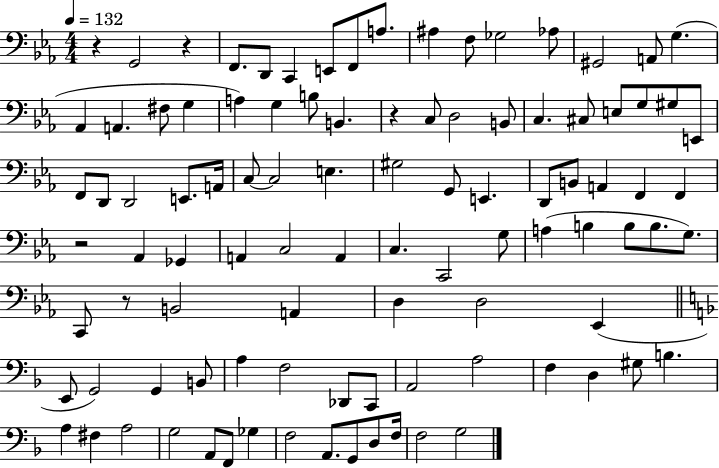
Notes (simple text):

R/q G2/h R/q F2/e. D2/e C2/q E2/e F2/e A3/e. A#3/q F3/e Gb3/h Ab3/e G#2/h A2/e G3/q. Ab2/q A2/q. F#3/e G3/q A3/q G3/q B3/e B2/q. R/q C3/e D3/h B2/e C3/q. C#3/e E3/e G3/e G#3/e E2/e F2/e D2/e D2/h E2/e. A2/s C3/e C3/h E3/q. G#3/h G2/e E2/q. D2/e B2/e A2/q F2/q F2/q R/h Ab2/q Gb2/q A2/q C3/h A2/q C3/q. C2/h G3/e A3/q B3/q B3/e B3/e. G3/e. C2/e R/e B2/h A2/q D3/q D3/h Eb2/q E2/e G2/h G2/q B2/e A3/q F3/h Db2/e C2/e A2/h A3/h F3/q D3/q G#3/e B3/q. A3/q F#3/q A3/h G3/h A2/e F2/e Gb3/q F3/h A2/e. G2/e D3/e F3/s F3/h G3/h